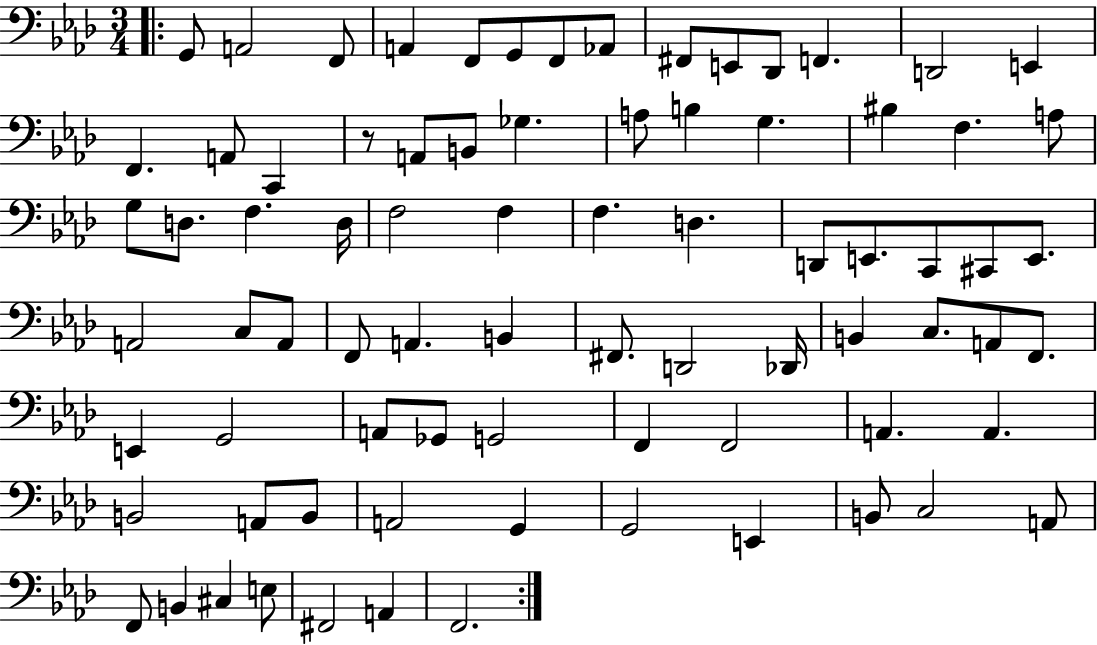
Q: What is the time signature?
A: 3/4